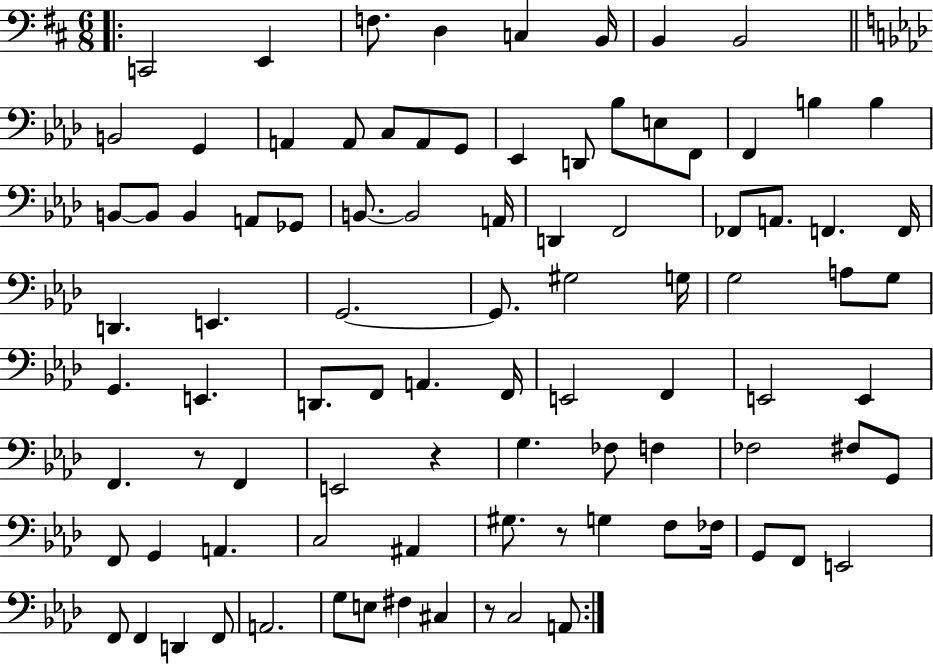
C2/h E2/q F3/e. D3/q C3/q B2/s B2/q B2/h B2/h G2/q A2/q A2/e C3/e A2/e G2/e Eb2/q D2/e Bb3/e E3/e F2/e F2/q B3/q B3/q B2/e B2/e B2/q A2/e Gb2/e B2/e. B2/h A2/s D2/q F2/h Fb2/e A2/e. F2/q. F2/s D2/q. E2/q. G2/h. G2/e. G#3/h G3/s G3/h A3/e G3/e G2/q. E2/q. D2/e. F2/e A2/q. F2/s E2/h F2/q E2/h E2/q F2/q. R/e F2/q E2/h R/q G3/q. Fb3/e F3/q Fb3/h F#3/e G2/e F2/e G2/q A2/q. C3/h A#2/q G#3/e. R/e G3/q F3/e Fb3/s G2/e F2/e E2/h F2/e F2/q D2/q F2/e A2/h. G3/e E3/e F#3/q C#3/q R/e C3/h A2/e